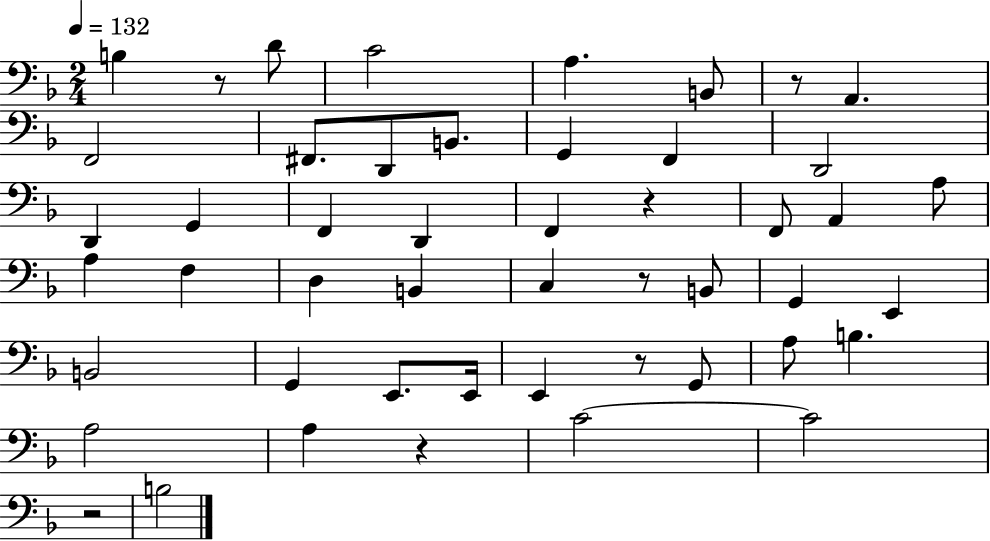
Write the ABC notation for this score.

X:1
T:
M:2/4
L:1/8
Q:1/4=132
K:F clef=bass
=B,2 z D | C4 | A,3 =B,, | z A,,3 |
F,,4 | ^F,,3/2 D,, =B,,3/2 | G,,2 F,,2 | D,,4 |
D,,2 G,,2 | F,,2 D,,2 | F,,2 z2 | F,, A,,2 A, |
A,2 F,2 | D,2 =B,,2 | C,2 z =B,, | G,,2 E,,2 |
=B,,4 | G,,2 E,,3/2 E,,/2 | E,,2 z G,, | A, =B,3 |
A,4 | A,2 z2 | C4- | C4 |
z4 | =B,4 |]